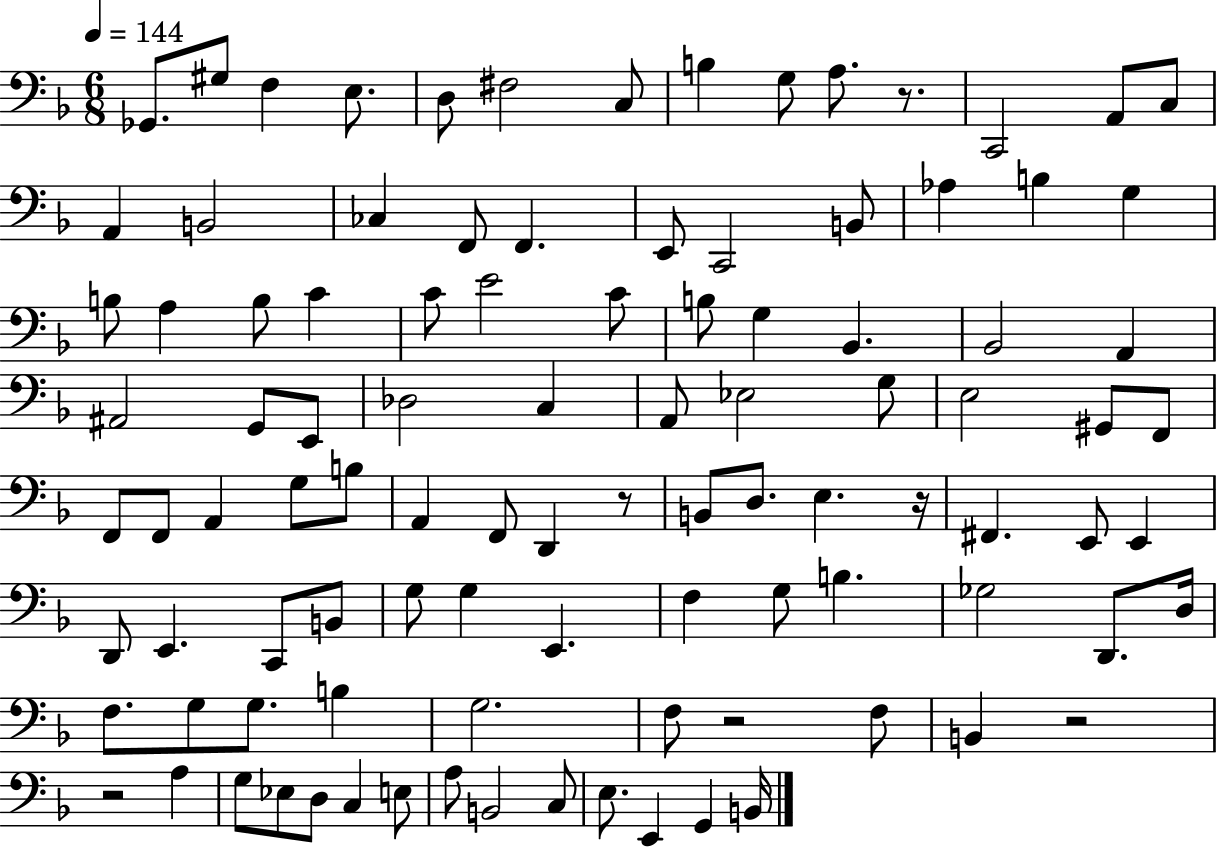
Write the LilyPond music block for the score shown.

{
  \clef bass
  \numericTimeSignature
  \time 6/8
  \key f \major
  \tempo 4 = 144
  ges,8. gis8 f4 e8. | d8 fis2 c8 | b4 g8 a8. r8. | c,2 a,8 c8 | \break a,4 b,2 | ces4 f,8 f,4. | e,8 c,2 b,8 | aes4 b4 g4 | \break b8 a4 b8 c'4 | c'8 e'2 c'8 | b8 g4 bes,4. | bes,2 a,4 | \break ais,2 g,8 e,8 | des2 c4 | a,8 ees2 g8 | e2 gis,8 f,8 | \break f,8 f,8 a,4 g8 b8 | a,4 f,8 d,4 r8 | b,8 d8. e4. r16 | fis,4. e,8 e,4 | \break d,8 e,4. c,8 b,8 | g8 g4 e,4. | f4 g8 b4. | ges2 d,8. d16 | \break f8. g8 g8. b4 | g2. | f8 r2 f8 | b,4 r2 | \break r2 a4 | g8 ees8 d8 c4 e8 | a8 b,2 c8 | e8. e,4 g,4 b,16 | \break \bar "|."
}